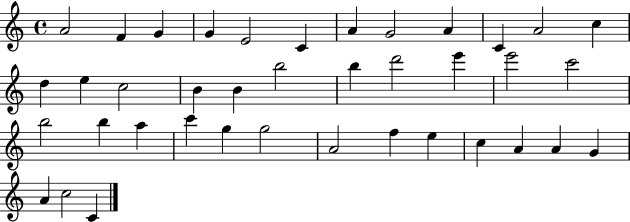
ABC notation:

X:1
T:
M:C
L:1/8
K:C
A4 F2 G2 | G2 E4 C2 | A2 G4 A2 | C2 A4 c2 |
d2 e2 c4 | B2 B2 b4 | b2 d'4 e'2 | e'4 c'4 |
b4 b2 a2 | c'2 g2 g4 | A4 f2 e2 | c2 A2 A2 G2 |
A2 c4 C2 |]